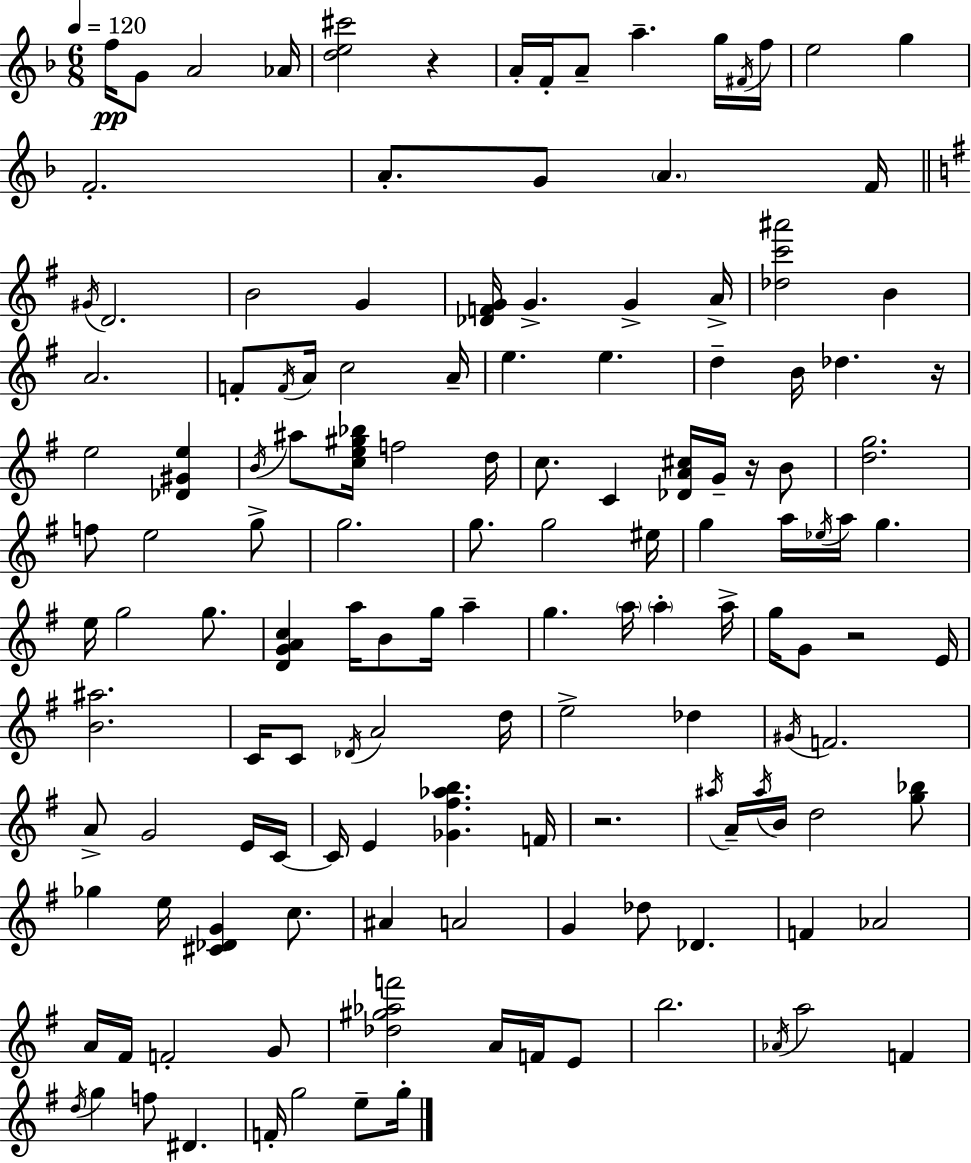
F5/s G4/e A4/h Ab4/s [D5,E5,C#6]/h R/q A4/s F4/s A4/e A5/q. G5/s {F#4/s} F5/s E5/h G5/q F4/h. A4/e. G4/e A4/q. F4/s {G#4/s} D4/h. B4/h G4/q [Db4,F4,G4]/s G4/q. G4/q A4/s [Db5,C6,A#6]/h B4/q A4/h. F4/e {F4/s} A4/s C5/h A4/s E5/q. E5/q. D5/q B4/s Db5/q. R/s E5/h [Db4,G#4,E5]/q {B4/s} A#5/e [C5,E5,G#5,Bb5]/s F5/h D5/s C5/e. C4/q [Db4,A4,C#5]/s G4/s R/s B4/e [D5,G5]/h. F5/e E5/h G5/e G5/h. G5/e. G5/h E#5/s G5/q A5/s {Eb5/s} A5/s G5/q. E5/s G5/h G5/e. [D4,G4,A4,C5]/q A5/s B4/e G5/s A5/q G5/q. A5/s A5/q A5/s G5/s G4/e R/h E4/s [B4,A#5]/h. C4/s C4/e {Db4/s} A4/h D5/s E5/h Db5/q {G#4/s} F4/h. A4/e G4/h E4/s C4/s C4/s E4/q [Gb4,F#5,Ab5,B5]/q. F4/s R/h. {A#5/s} A4/s {A#5/s} B4/s D5/h [G5,Bb5]/e Gb5/q E5/s [C#4,Db4,G4]/q C5/e. A#4/q A4/h G4/q Db5/e Db4/q. F4/q Ab4/h A4/s F#4/s F4/h G4/e [Db5,G#5,Ab5,F6]/h A4/s F4/s E4/e B5/h. {Ab4/s} A5/h F4/q {D5/s} G5/q F5/e D#4/q. F4/s G5/h E5/e G5/s